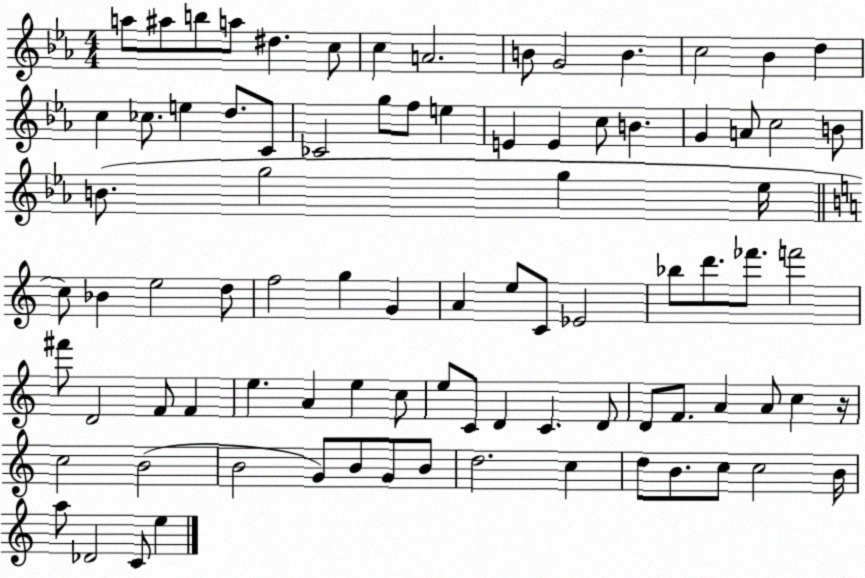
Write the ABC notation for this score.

X:1
T:
M:4/4
L:1/8
K:Eb
=a ^a =b =a ^d3 c | c2 =A6 | =B G4 =B3 | c4 B2 d2 |
c2 _c3/2 =e2 d3/2 =C | _C4 g f =e2 | =E2 =E2 c =B3 | G2 =A c4 =B |
(=B3/2 g4 g2 e/2 ||
K:C
c) _B2 e4 d | f4 g2 G2 | A2 e C _E4 | _b d'3/2 _f'3/2 =f'4 |
^f' D4 =F =F2 | e3 A2 e2 c | e C D2 C3 D | D F3/2 A2 A c2 z/2 |
c4 (B4 | B4 G) B G B | d6 c2 | d B3/2 c c4 B/2 |
a _D4 C e2 |]